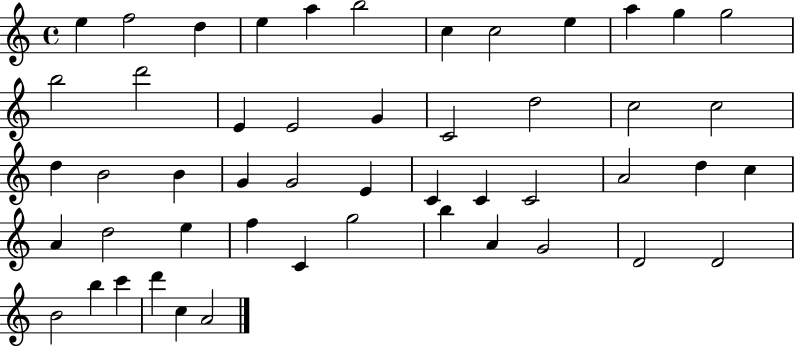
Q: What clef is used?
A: treble